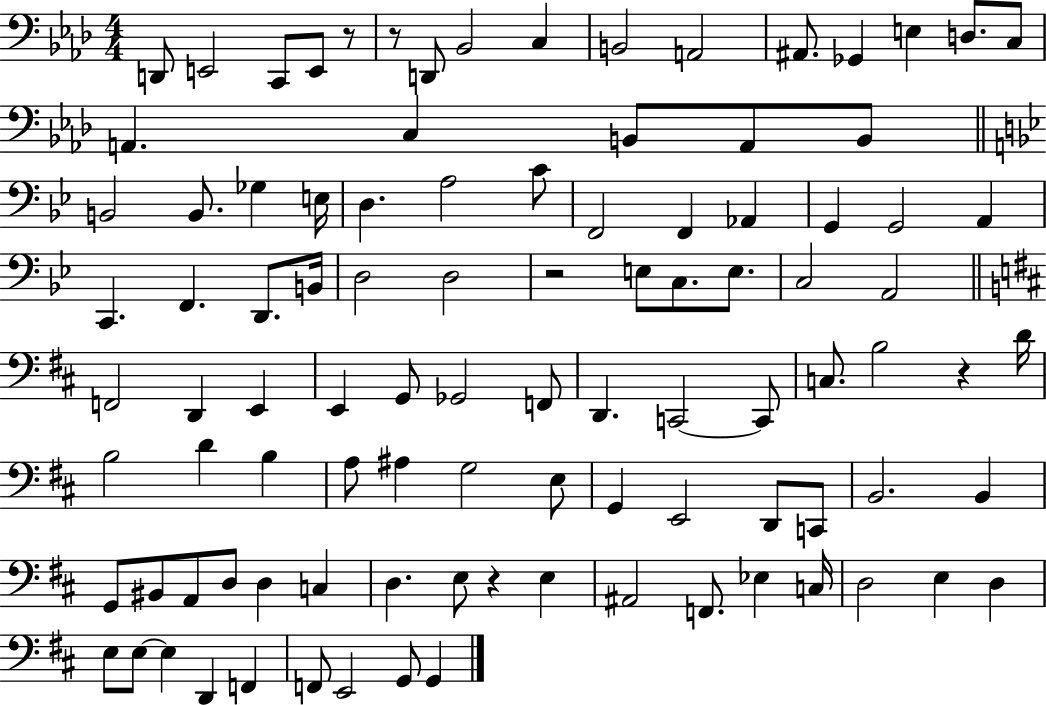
X:1
T:
M:4/4
L:1/8
K:Ab clef=bass
=D,, =E,,4 C,, =E,, z | z =D,, B,,4 C,2 | =B,,4 =A,,4 | ^A,,3/2 _G,,2 =E,2 =D,3/2 C, |
=A,,3 C,2 =B,, =A,, =B,, ||
K:Gm clef=bass
=B,,4 =B,,3/2 _G,2 =E,/2 | D,3 A,4 C | F,,4 F,,2 _A,,2 | G,,2 G,,4 A,,2 |
C,,3 F,,3 D,,3/2 =B,,/2 | D,4 D,4 | z4 =E, C,3/2 =E,3/2 | C,4 A,,4 ||
K:Bm clef=bass
=F,,4 D,,2 E,,2 | E,,2 G,, _G,,4 =F,, | D,,3 =C,,4- =C,, | =C,3/2 B,4 z2 D/2 |
B,4 D2 B,2 | A, ^A,2 G,4 E, | G,,2 E,,4 D,, =C,, | B,,6 B,,2 |
G,, ^B,, A,, D, D,2 =C,2 | D,3 E, z2 E,2 | ^A,,4 =F,,3/2 _E,2 =C,/2 | D,4 E,2 D,2 |
E, E,- E,2 D,,2 =F,,2 | =F,, E,,4 G,, G,,2 |]